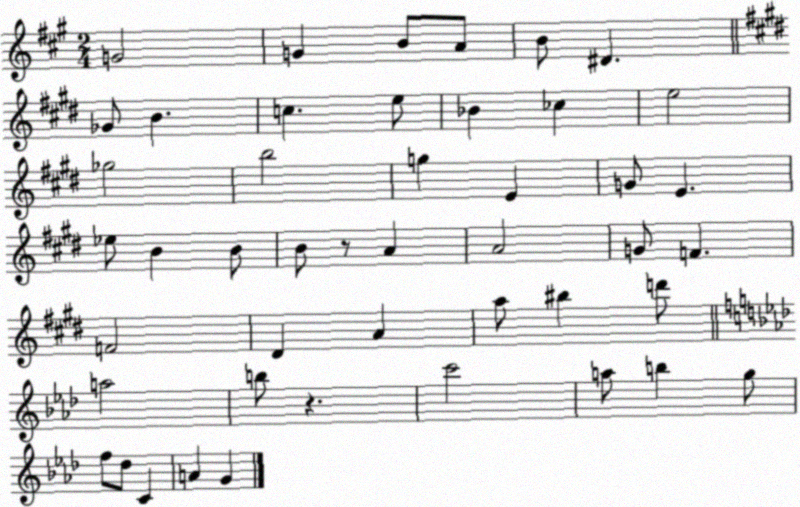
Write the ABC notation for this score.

X:1
T:
M:2/4
L:1/8
K:A
=G4 | =G2 B A | B ^D3 ||
K:E
_G B3 | =c3 e | _B2 _c2 | e4 |
_g4 | b4 | =g2 E2 | =G E3 |
_e B2 B | B z A2 | A4 | =G =F3 |
=F4 | D2 A2 | a ^b2 =d' ||
K:Ab
=a4 | =b z3 | c'4 | =a =b2 g |
f d C2 | =A2 G2 |]